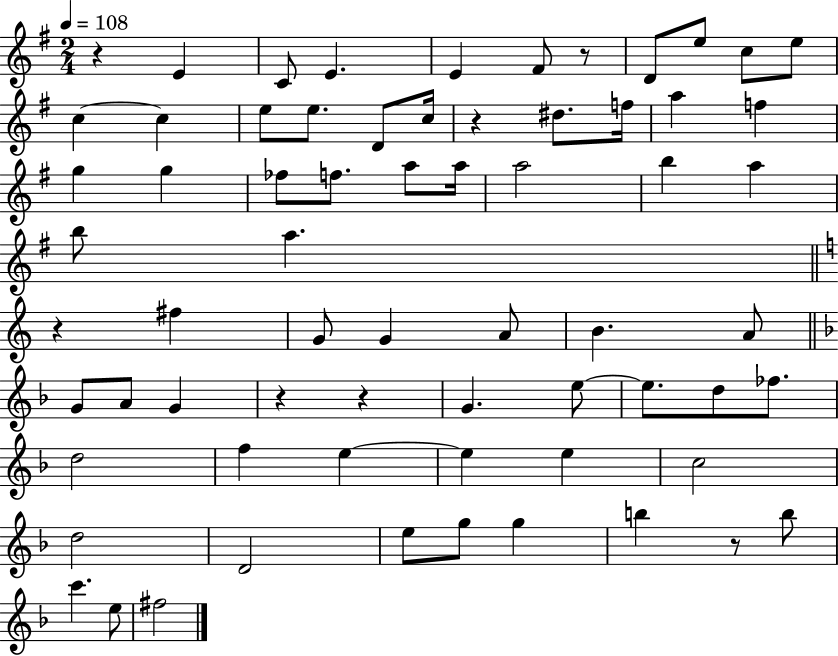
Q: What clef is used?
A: treble